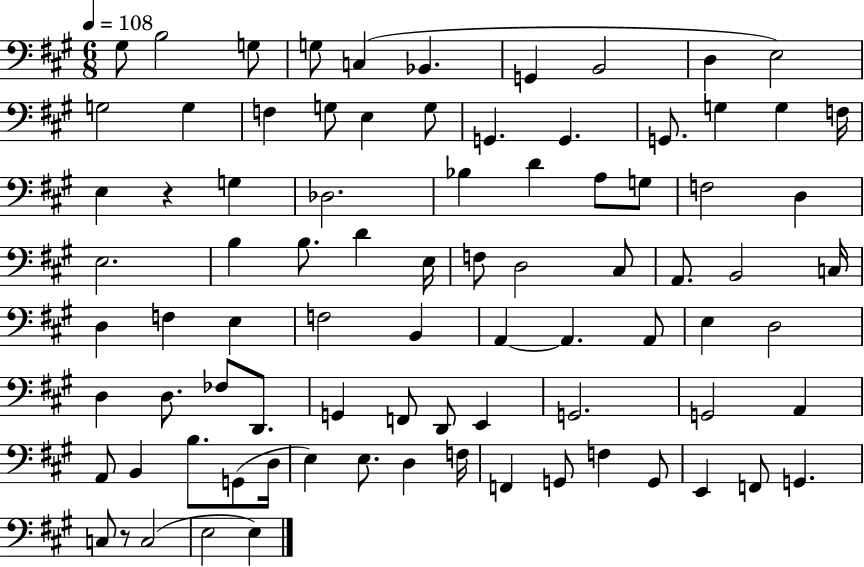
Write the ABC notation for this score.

X:1
T:
M:6/8
L:1/8
Q:1/4=108
K:A clef=bass
G, B,4 =G, | =G, (=C,2 _B,,3 | =G,,2 B,,4 | D,2 E,4) |
=G,4 =G,2 | =F,2 =G, E,2 =G, | =G,,3 =G,,3 | =G,,3/2 =G,2 =G,2 =F,/2 |
E,2 z2 =G,2 | _D,6 | _B,2 D2 A, =G, | =F,4 D,2 |
E,6 | B,2 B,3/2 D2 E,/2 | =F, D,4 C, | A,,3/2 B,,4 =C,/2 |
D,2 =F,2 E,2 | =F,4 B,,2 | A,,2- A,,3 A,, | E,2 D,4 |
D,2 D,3/2 _F, D,,3/2 | =G,,2 =F,, D,, E,,2 | =G,,6 | =G,,4 A,,2 |
A,, B,,2 B,3/2 (=G,, D,/2 | E,2) E,3/2 D,2 =F,/2 | =F,,2 =G,, =F,2 =G,, | E,,2 =F,, =G,,3 |
=C, z (=C,4 | E,4 E,2) |]